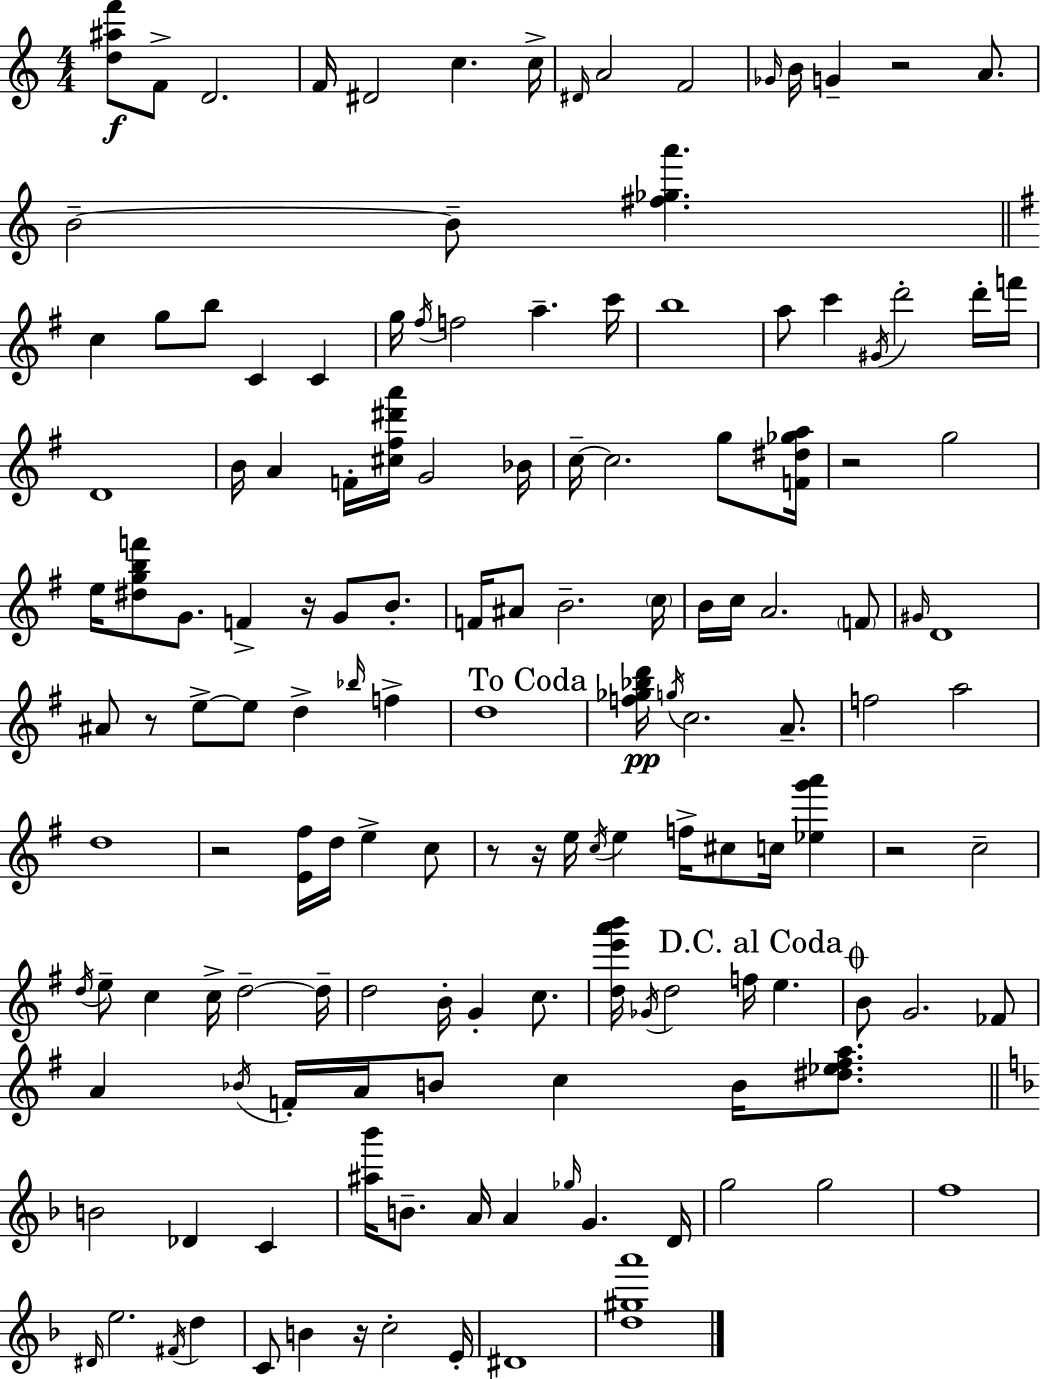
[D5,A#5,F6]/e F4/e D4/h. F4/s D#4/h C5/q. C5/s {D#4/s} A4/h F4/h {Gb4/s} B4/s G4/q R/h A4/e. B4/h B4/e [F#5,Gb5,A6]/q. C5/q G5/e B5/e C4/q C4/q G5/s {F#5/s} F5/h A5/q. C6/s B5/w A5/e C6/q {G#4/s} D6/h D6/s F6/s D4/w B4/s A4/q F4/s [C#5,F#5,D#6,A6]/s G4/h Bb4/s C5/s C5/h. G5/e [F4,D#5,Gb5,A5]/s R/h G5/h E5/s [D#5,G5,B5,F6]/e G4/e. F4/q R/s G4/e B4/e. F4/s A#4/e B4/h. C5/s B4/s C5/s A4/h. F4/e {G#4/s} D4/w A#4/e R/e E5/e E5/e D5/q {Bb5/s} F5/q D5/w [F5,Gb5,Bb5,D6]/s {G5/s} C5/h. A4/e. F5/h A5/h D5/w R/h [E4,F#5]/s D5/s E5/q C5/e R/e R/s E5/s {C5/s} E5/q F5/s C#5/e C5/s [Eb5,G6,A6]/q R/h C5/h {D5/s} E5/e C5/q C5/s D5/h D5/s D5/h B4/s G4/q C5/e. [D5,E6,A6,B6]/s {Gb4/s} D5/h F5/s E5/q. B4/e G4/h. Fb4/e A4/q {Bb4/s} F4/s A4/s B4/e C5/q B4/s [D#5,Eb5,F#5,A5]/e. B4/h Db4/q C4/q [A#5,Bb6]/s B4/e. A4/s A4/q {Gb5/s} G4/q. D4/s G5/h G5/h F5/w {D#4/s} E5/h. {F#4/s} D5/q C4/e B4/q R/s C5/h E4/s D#4/w [D5,G#5,A6]/w